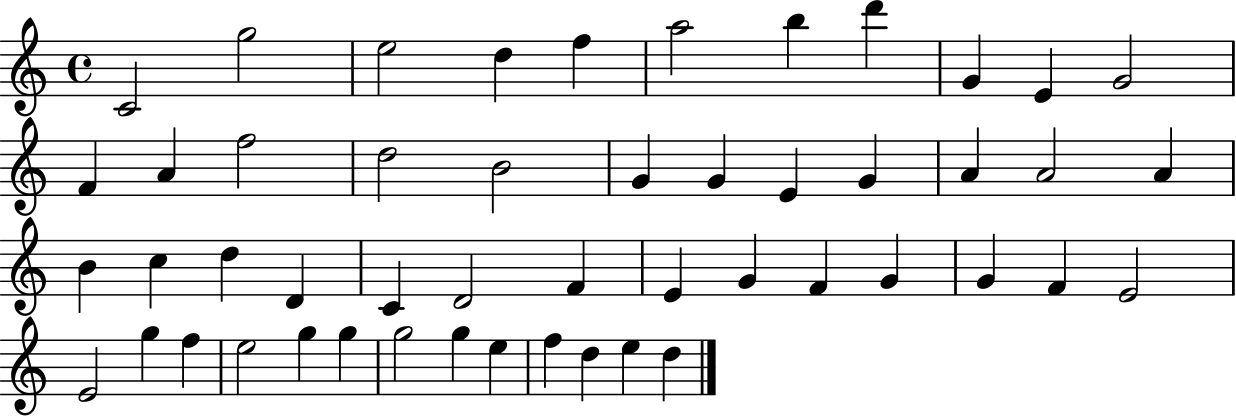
C4/h G5/h E5/h D5/q F5/q A5/h B5/q D6/q G4/q E4/q G4/h F4/q A4/q F5/h D5/h B4/h G4/q G4/q E4/q G4/q A4/q A4/h A4/q B4/q C5/q D5/q D4/q C4/q D4/h F4/q E4/q G4/q F4/q G4/q G4/q F4/q E4/h E4/h G5/q F5/q E5/h G5/q G5/q G5/h G5/q E5/q F5/q D5/q E5/q D5/q